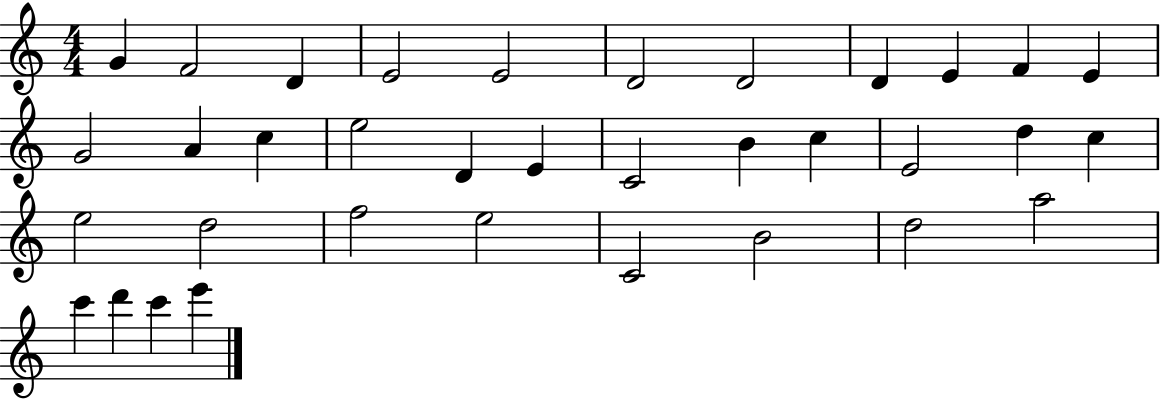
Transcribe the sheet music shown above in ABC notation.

X:1
T:
M:4/4
L:1/8
K:C
G2 F4 D2 | E4 E4 | D4 D4 | D2 E2 F2 E2 |
G4 A2 c2 | e4 D2 E2 | C4 B2 c2 | E4 d2 c2 |
e4 d4 | f4 e4 | C4 B4 | d4 a4 |
c'2 d'2 c'2 e'2 |]